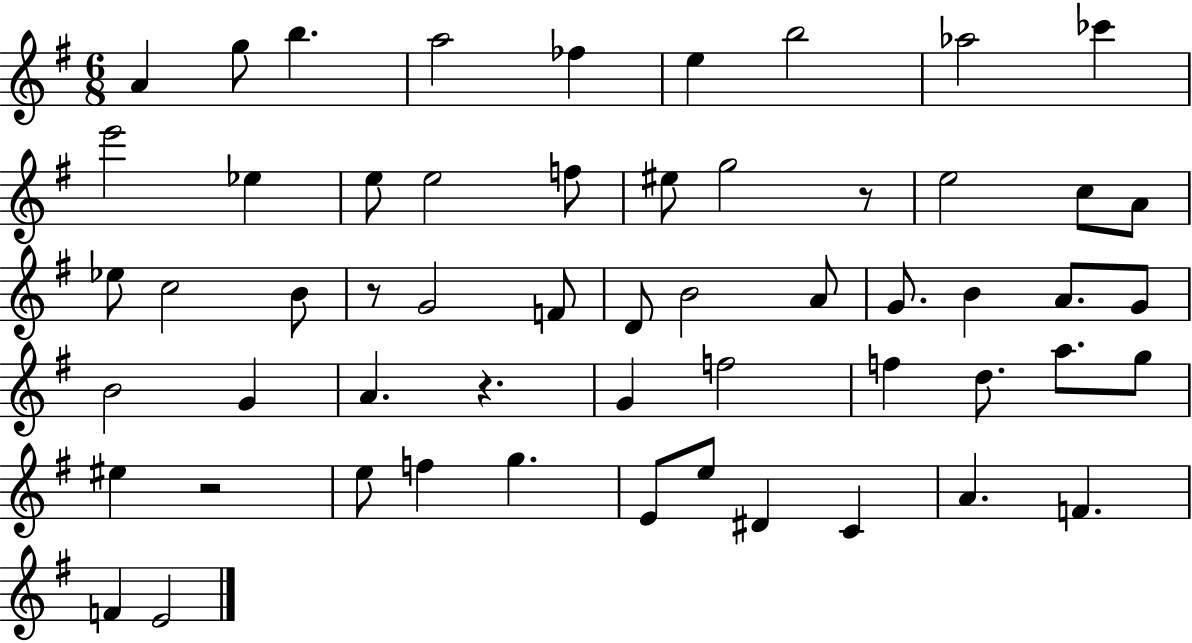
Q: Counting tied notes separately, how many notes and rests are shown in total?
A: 56